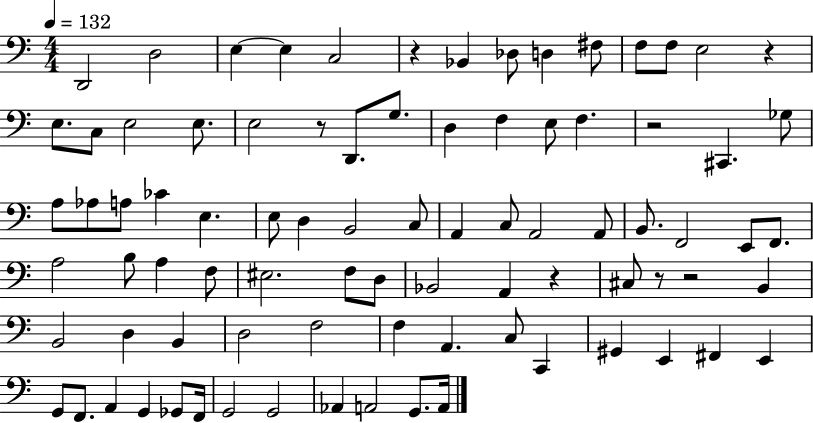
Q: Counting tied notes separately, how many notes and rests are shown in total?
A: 85